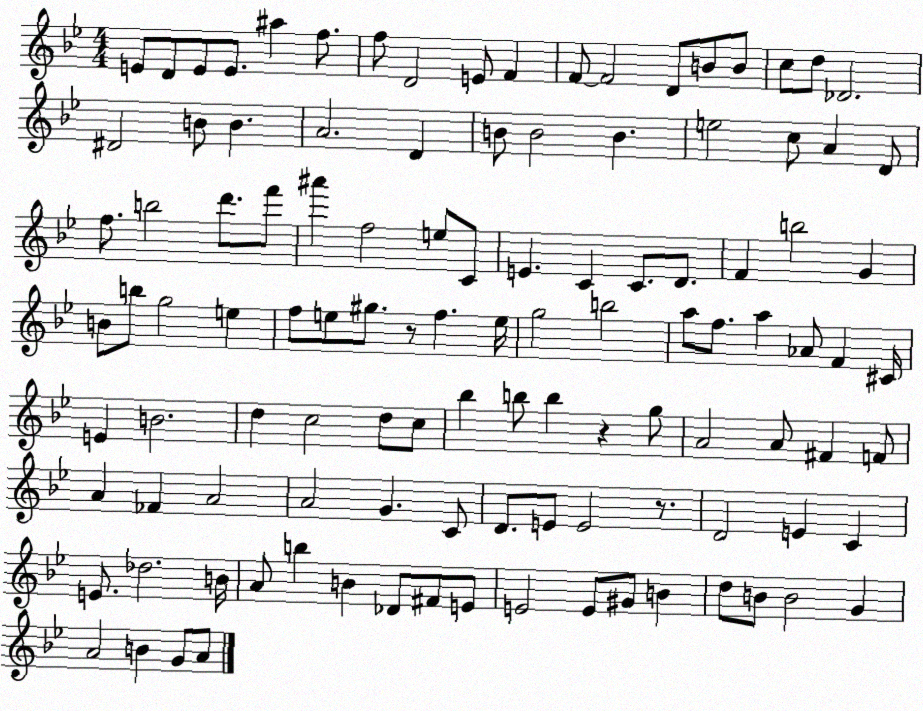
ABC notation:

X:1
T:
M:4/4
L:1/8
K:Bb
=E D =E =E3/2 ^a2 f3/2 | f D4 =E F2 | F- F4 D =B =B | c d _D6 |
^D4 =B =B3 | A6 D2 | =B =B4 =B3 | =e4 c A2 D |
f3/2 =b4 d'3/2 f' | ^a'2 f4 =e C | =E3 C2 C3/2 D3/2 | F2 =b4 G2 |
=B =b g4 =e2 | f =e ^g3/2 z f3 =e/2 | g4 =b4 | a f3/2 a2 _A F2 ^C/2 |
=E2 =B6 | d2 c4 d c | b2 =b =b2 z2 g | A4 A ^F2 =F |
A2 _F2 A4 | A4 G3 C | D3/2 =E =E4 z3/2 | D4 =E2 C2 |
=E3/2 _d6 =B/2 | A =b2 =B2 _D ^F =E | =E4 =E ^G =B2 | d =B =B4 G2 |
A4 =B2 G A |]